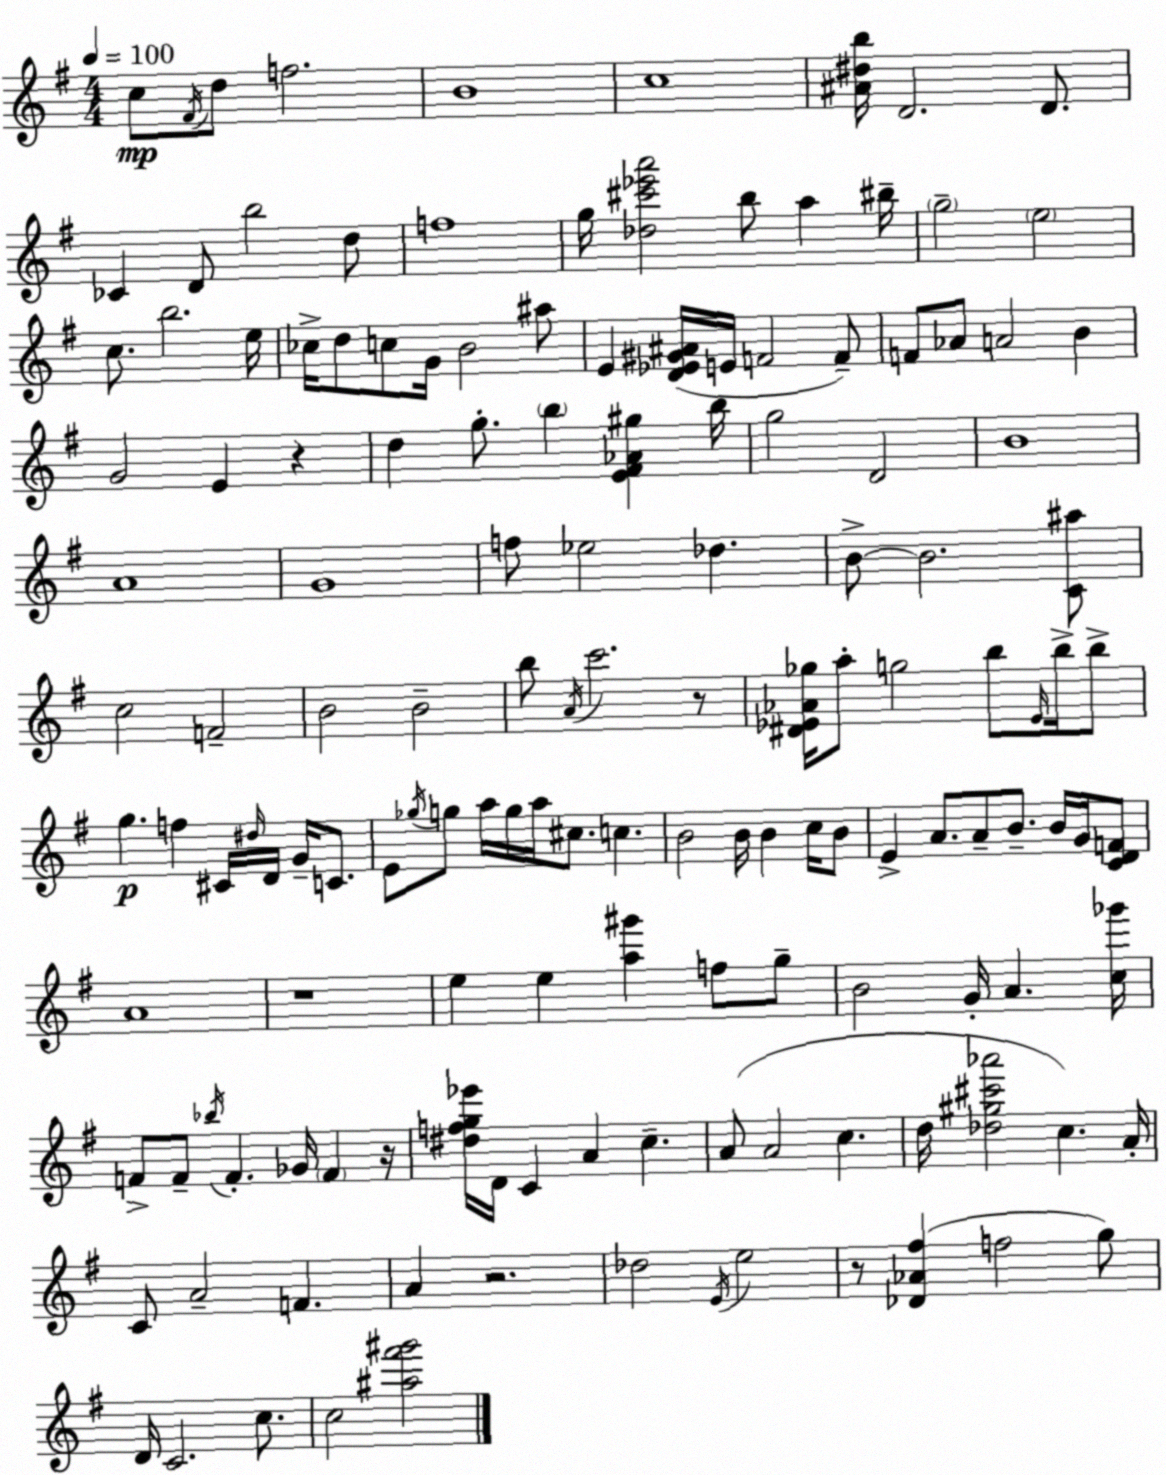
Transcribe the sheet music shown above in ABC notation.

X:1
T:
M:4/4
L:1/8
Q:1/4=100
K:G
!mp!c {/F/2} d =f6 | B8 | c8 | [^A^db]/2 =D6 =D3/2 |
_C2 D b4 d | =f8 | g/2 [_d^c'_e'a']4 b a2 !tenuto!^b/2 | !tenuto!g4 e4 |
c3/2 b6 e/2 | !accent!_c/2 d =c G/2 B4 ^a | E2 ([D_E^G^A]/2 =E/2 =F4 !tenuto!=F) | =F _A =A4 B2 |
G4 E2 z2 | d2 .g3/2 b2 [EF_A^g]2 b/2 | g4 D4 | B8 |
A8 | G8 | =f _e4 _d3 | !accent!B- B6 [C^a] |
c4 !tenuto!=F4 | B4 !tenuto!B4 | b {/A/2} c'6 z | [^D_E_A_g]/2 .=a =g4 b {_E/2} !accent!b/2 !accent!b |
!p!g3 =f2 ^C/2 {^d/2} =D/2 !tenuto!G/2 =C3/2 | E {/_g/2} =g a/2 =g/2 a/2 ^c3/2 =c3 | B4 B/2 B2 c/2 B | !accent!E2 A3/2 !tenuto!A !tenuto!B3/2 B/2 G/2 [CD=F] |
A8 | z8 | e2 e2 [a^g']2 =f !tenuto!=g | B4 .G/2 A3 [c_g']/2 |
!accent!=F !tenuto!=F {/_b/2} .=F3 _G/2 =F2 z/2 | [^d=fg_e']/2 =D/2 C2 A2 !tenuto!c3 | (A A4 c3 | d/2 [_d^g^c'_a']4 =c3) .=A/2 |
C !tenuto!A4 =F3 | A2 z6 | _d4 {/E/2} e4 | z ([_D_Af]2 =f4 g) |
D/2 C6 c3/2 | c4 [^af'^g']4 |]